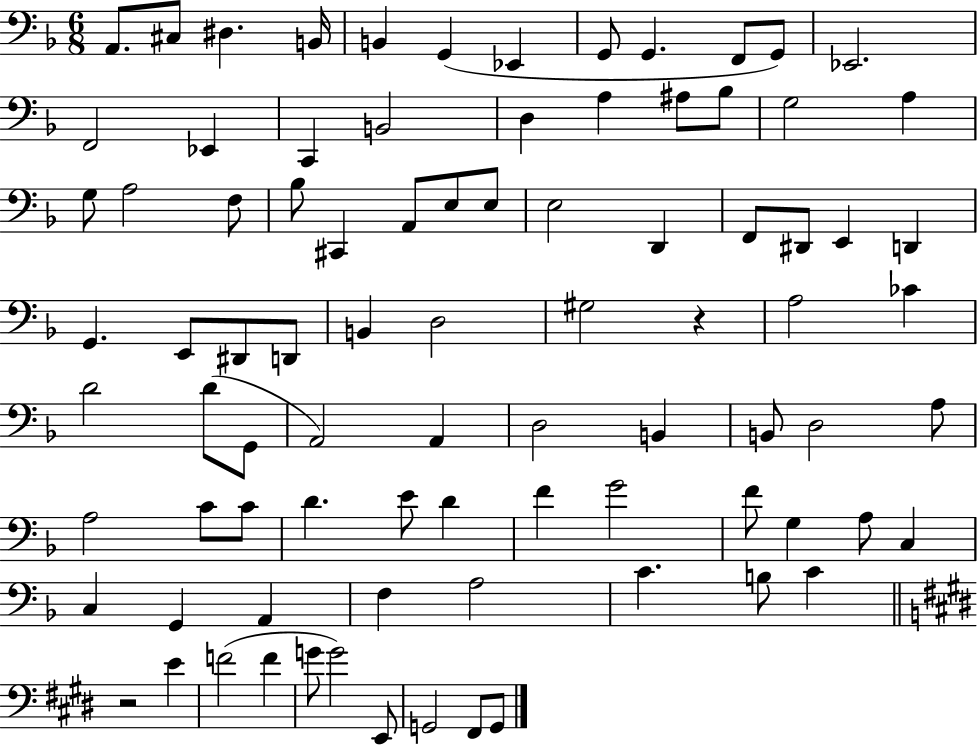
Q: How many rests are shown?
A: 2